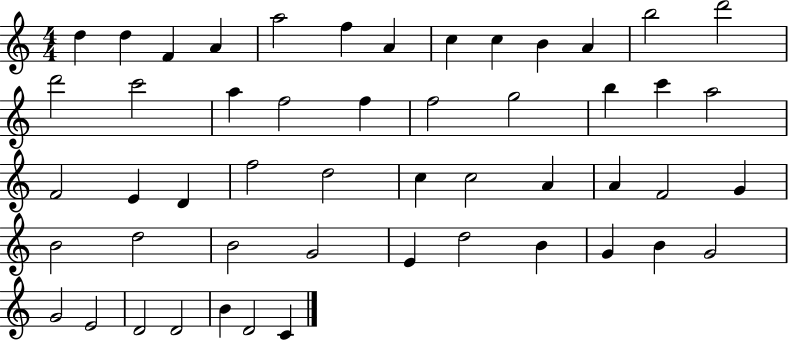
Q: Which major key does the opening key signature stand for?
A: C major